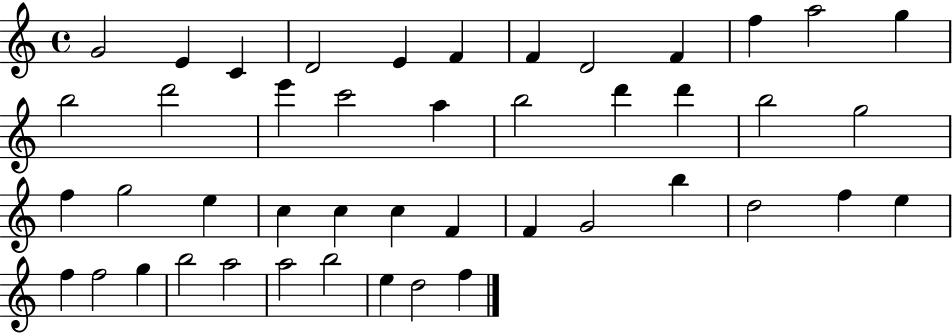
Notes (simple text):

G4/h E4/q C4/q D4/h E4/q F4/q F4/q D4/h F4/q F5/q A5/h G5/q B5/h D6/h E6/q C6/h A5/q B5/h D6/q D6/q B5/h G5/h F5/q G5/h E5/q C5/q C5/q C5/q F4/q F4/q G4/h B5/q D5/h F5/q E5/q F5/q F5/h G5/q B5/h A5/h A5/h B5/h E5/q D5/h F5/q